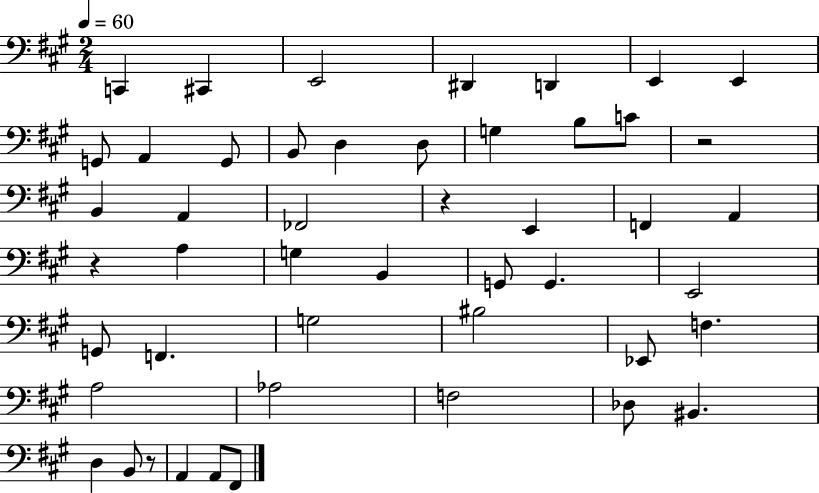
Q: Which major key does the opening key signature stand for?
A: A major